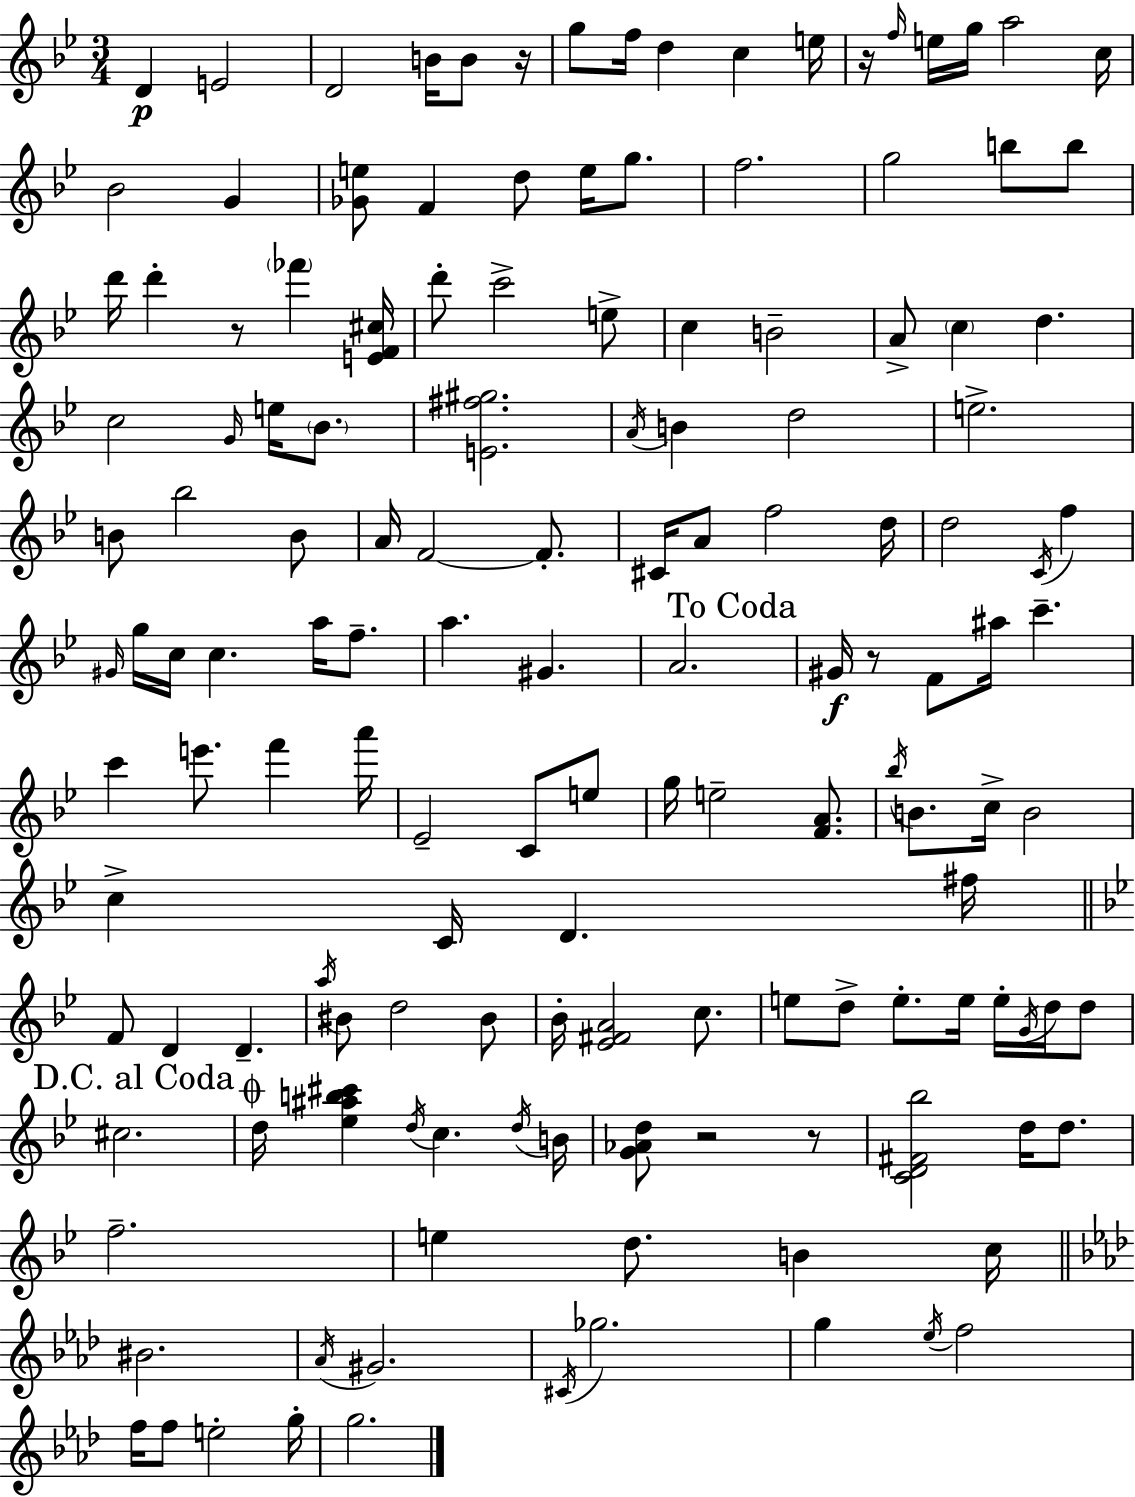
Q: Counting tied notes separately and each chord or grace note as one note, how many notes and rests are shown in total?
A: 144